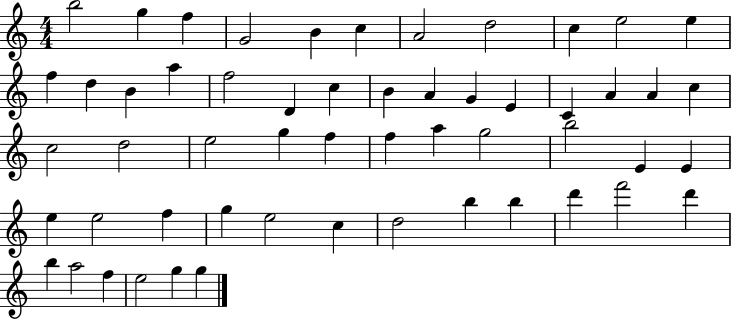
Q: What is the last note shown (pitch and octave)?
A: G5